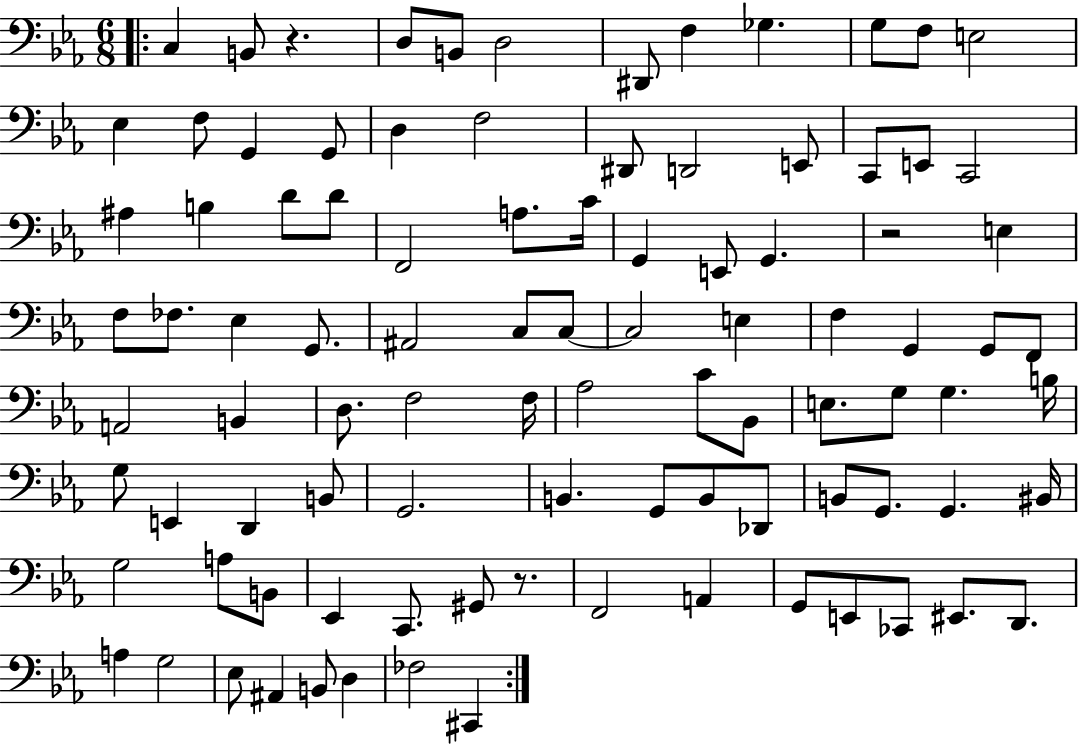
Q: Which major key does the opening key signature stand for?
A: Eb major